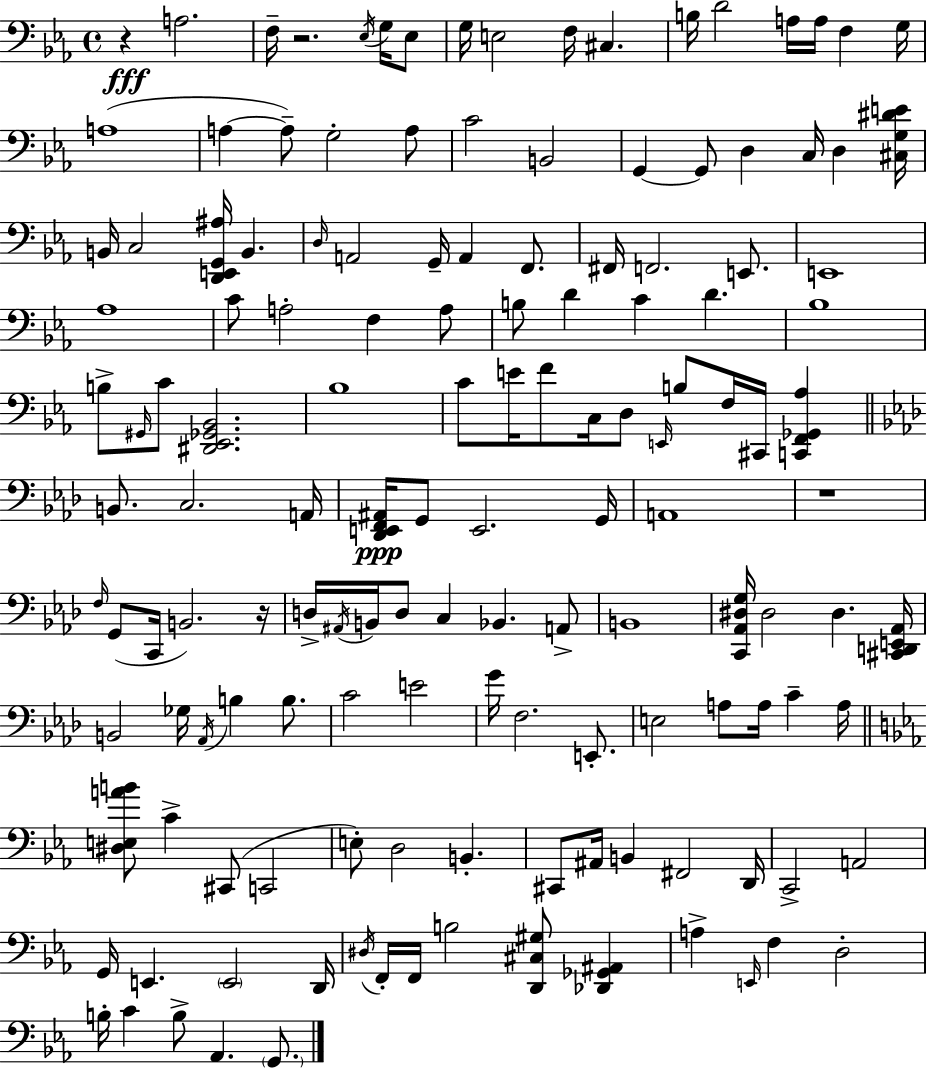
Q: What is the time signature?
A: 4/4